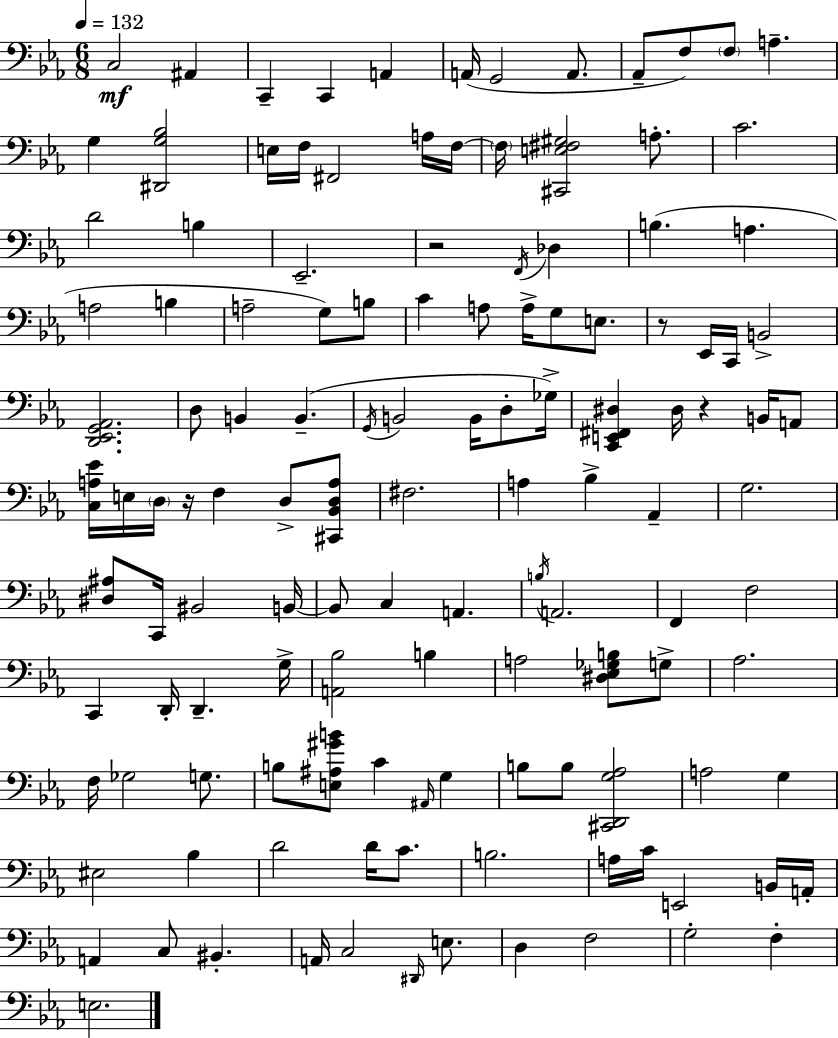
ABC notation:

X:1
T:
M:6/8
L:1/8
Q:1/4=132
K:Cm clef=bass
!mf!C,4 ^A,,2 | !tenuto!C,,2 C,,2 =A,,2 | (=A,,/2 G,,4 =A,,3/2 | !tenuto!A,, F,) F, !tenuto!=A,3 |
G,2 [^D,,G,B,]4 | =E,/2 F,/2 ^F,,4 =A,/2 =F,/2- | F,/2 [^C,,=E,^F,^G,]4 .=A,3/2 | C6 |
D4 =B,2 | !tenuto!E,,6 | z4 {/F,,/2} _D,2 | (=B,3 =A,3 |
=A,4 =B,2 | !tenuto!=A,4 G,) =B, | C2 =A, !accent!=A,/2 G, =E,3/2 | z E,,/2 C,,/2 !accent!=B,,4 |
[D,,E,,G,,A,,]6 | D, =B,,2 (!tenuto!=B,,3 | {/G,,/2} =B,,4 =B,,/2 .D, !accent!_G,/2) | [C,,=E,,^F,,^D,]2 ^D,/2 z2 =B,,/2 =A,, |
[C,=A,E]/2 =E,/2 D,/2 z/2 F,2 !accent!D, [^C,,B,,D,=A,] | ^F,6 | =A,2 !accent!B,2 !tenuto!_A,,2 | G,6 |
[^D,^A,] C,,/2 ^B,,4 =B,,/2- | =B,, C,2 =A,,3 | {/=B,/2} =A,,6 | F,,2 F,4 |
C,,2 .D,,/2 !tenuto!D,,3 !accent!G,/2 | [=A,,B,]4 =B,2 | =A,4 [^D,E,_G,=B,] !accent!=G, | A,6 |
F,/2 _G,4 =G,3/2 | =B, [=E,^A,^G=B] C2 {^A,,/2} =G,2 | =B, =B, [^C,,D,,G,A,]4 | =A,4 G,2 |
^E,4 B,2 | D4 D/2 C3/2 | =B,6 | =A,/2 C/2 =E,,4 =B,,/2 .=A,,/2 |
=A,,2 C, .^B,,3 | =A,,/2 C,4 {^D,,/2} =E,3/2 | D,2 F,4 | .G,4 .F,2 |
=E,6 |]